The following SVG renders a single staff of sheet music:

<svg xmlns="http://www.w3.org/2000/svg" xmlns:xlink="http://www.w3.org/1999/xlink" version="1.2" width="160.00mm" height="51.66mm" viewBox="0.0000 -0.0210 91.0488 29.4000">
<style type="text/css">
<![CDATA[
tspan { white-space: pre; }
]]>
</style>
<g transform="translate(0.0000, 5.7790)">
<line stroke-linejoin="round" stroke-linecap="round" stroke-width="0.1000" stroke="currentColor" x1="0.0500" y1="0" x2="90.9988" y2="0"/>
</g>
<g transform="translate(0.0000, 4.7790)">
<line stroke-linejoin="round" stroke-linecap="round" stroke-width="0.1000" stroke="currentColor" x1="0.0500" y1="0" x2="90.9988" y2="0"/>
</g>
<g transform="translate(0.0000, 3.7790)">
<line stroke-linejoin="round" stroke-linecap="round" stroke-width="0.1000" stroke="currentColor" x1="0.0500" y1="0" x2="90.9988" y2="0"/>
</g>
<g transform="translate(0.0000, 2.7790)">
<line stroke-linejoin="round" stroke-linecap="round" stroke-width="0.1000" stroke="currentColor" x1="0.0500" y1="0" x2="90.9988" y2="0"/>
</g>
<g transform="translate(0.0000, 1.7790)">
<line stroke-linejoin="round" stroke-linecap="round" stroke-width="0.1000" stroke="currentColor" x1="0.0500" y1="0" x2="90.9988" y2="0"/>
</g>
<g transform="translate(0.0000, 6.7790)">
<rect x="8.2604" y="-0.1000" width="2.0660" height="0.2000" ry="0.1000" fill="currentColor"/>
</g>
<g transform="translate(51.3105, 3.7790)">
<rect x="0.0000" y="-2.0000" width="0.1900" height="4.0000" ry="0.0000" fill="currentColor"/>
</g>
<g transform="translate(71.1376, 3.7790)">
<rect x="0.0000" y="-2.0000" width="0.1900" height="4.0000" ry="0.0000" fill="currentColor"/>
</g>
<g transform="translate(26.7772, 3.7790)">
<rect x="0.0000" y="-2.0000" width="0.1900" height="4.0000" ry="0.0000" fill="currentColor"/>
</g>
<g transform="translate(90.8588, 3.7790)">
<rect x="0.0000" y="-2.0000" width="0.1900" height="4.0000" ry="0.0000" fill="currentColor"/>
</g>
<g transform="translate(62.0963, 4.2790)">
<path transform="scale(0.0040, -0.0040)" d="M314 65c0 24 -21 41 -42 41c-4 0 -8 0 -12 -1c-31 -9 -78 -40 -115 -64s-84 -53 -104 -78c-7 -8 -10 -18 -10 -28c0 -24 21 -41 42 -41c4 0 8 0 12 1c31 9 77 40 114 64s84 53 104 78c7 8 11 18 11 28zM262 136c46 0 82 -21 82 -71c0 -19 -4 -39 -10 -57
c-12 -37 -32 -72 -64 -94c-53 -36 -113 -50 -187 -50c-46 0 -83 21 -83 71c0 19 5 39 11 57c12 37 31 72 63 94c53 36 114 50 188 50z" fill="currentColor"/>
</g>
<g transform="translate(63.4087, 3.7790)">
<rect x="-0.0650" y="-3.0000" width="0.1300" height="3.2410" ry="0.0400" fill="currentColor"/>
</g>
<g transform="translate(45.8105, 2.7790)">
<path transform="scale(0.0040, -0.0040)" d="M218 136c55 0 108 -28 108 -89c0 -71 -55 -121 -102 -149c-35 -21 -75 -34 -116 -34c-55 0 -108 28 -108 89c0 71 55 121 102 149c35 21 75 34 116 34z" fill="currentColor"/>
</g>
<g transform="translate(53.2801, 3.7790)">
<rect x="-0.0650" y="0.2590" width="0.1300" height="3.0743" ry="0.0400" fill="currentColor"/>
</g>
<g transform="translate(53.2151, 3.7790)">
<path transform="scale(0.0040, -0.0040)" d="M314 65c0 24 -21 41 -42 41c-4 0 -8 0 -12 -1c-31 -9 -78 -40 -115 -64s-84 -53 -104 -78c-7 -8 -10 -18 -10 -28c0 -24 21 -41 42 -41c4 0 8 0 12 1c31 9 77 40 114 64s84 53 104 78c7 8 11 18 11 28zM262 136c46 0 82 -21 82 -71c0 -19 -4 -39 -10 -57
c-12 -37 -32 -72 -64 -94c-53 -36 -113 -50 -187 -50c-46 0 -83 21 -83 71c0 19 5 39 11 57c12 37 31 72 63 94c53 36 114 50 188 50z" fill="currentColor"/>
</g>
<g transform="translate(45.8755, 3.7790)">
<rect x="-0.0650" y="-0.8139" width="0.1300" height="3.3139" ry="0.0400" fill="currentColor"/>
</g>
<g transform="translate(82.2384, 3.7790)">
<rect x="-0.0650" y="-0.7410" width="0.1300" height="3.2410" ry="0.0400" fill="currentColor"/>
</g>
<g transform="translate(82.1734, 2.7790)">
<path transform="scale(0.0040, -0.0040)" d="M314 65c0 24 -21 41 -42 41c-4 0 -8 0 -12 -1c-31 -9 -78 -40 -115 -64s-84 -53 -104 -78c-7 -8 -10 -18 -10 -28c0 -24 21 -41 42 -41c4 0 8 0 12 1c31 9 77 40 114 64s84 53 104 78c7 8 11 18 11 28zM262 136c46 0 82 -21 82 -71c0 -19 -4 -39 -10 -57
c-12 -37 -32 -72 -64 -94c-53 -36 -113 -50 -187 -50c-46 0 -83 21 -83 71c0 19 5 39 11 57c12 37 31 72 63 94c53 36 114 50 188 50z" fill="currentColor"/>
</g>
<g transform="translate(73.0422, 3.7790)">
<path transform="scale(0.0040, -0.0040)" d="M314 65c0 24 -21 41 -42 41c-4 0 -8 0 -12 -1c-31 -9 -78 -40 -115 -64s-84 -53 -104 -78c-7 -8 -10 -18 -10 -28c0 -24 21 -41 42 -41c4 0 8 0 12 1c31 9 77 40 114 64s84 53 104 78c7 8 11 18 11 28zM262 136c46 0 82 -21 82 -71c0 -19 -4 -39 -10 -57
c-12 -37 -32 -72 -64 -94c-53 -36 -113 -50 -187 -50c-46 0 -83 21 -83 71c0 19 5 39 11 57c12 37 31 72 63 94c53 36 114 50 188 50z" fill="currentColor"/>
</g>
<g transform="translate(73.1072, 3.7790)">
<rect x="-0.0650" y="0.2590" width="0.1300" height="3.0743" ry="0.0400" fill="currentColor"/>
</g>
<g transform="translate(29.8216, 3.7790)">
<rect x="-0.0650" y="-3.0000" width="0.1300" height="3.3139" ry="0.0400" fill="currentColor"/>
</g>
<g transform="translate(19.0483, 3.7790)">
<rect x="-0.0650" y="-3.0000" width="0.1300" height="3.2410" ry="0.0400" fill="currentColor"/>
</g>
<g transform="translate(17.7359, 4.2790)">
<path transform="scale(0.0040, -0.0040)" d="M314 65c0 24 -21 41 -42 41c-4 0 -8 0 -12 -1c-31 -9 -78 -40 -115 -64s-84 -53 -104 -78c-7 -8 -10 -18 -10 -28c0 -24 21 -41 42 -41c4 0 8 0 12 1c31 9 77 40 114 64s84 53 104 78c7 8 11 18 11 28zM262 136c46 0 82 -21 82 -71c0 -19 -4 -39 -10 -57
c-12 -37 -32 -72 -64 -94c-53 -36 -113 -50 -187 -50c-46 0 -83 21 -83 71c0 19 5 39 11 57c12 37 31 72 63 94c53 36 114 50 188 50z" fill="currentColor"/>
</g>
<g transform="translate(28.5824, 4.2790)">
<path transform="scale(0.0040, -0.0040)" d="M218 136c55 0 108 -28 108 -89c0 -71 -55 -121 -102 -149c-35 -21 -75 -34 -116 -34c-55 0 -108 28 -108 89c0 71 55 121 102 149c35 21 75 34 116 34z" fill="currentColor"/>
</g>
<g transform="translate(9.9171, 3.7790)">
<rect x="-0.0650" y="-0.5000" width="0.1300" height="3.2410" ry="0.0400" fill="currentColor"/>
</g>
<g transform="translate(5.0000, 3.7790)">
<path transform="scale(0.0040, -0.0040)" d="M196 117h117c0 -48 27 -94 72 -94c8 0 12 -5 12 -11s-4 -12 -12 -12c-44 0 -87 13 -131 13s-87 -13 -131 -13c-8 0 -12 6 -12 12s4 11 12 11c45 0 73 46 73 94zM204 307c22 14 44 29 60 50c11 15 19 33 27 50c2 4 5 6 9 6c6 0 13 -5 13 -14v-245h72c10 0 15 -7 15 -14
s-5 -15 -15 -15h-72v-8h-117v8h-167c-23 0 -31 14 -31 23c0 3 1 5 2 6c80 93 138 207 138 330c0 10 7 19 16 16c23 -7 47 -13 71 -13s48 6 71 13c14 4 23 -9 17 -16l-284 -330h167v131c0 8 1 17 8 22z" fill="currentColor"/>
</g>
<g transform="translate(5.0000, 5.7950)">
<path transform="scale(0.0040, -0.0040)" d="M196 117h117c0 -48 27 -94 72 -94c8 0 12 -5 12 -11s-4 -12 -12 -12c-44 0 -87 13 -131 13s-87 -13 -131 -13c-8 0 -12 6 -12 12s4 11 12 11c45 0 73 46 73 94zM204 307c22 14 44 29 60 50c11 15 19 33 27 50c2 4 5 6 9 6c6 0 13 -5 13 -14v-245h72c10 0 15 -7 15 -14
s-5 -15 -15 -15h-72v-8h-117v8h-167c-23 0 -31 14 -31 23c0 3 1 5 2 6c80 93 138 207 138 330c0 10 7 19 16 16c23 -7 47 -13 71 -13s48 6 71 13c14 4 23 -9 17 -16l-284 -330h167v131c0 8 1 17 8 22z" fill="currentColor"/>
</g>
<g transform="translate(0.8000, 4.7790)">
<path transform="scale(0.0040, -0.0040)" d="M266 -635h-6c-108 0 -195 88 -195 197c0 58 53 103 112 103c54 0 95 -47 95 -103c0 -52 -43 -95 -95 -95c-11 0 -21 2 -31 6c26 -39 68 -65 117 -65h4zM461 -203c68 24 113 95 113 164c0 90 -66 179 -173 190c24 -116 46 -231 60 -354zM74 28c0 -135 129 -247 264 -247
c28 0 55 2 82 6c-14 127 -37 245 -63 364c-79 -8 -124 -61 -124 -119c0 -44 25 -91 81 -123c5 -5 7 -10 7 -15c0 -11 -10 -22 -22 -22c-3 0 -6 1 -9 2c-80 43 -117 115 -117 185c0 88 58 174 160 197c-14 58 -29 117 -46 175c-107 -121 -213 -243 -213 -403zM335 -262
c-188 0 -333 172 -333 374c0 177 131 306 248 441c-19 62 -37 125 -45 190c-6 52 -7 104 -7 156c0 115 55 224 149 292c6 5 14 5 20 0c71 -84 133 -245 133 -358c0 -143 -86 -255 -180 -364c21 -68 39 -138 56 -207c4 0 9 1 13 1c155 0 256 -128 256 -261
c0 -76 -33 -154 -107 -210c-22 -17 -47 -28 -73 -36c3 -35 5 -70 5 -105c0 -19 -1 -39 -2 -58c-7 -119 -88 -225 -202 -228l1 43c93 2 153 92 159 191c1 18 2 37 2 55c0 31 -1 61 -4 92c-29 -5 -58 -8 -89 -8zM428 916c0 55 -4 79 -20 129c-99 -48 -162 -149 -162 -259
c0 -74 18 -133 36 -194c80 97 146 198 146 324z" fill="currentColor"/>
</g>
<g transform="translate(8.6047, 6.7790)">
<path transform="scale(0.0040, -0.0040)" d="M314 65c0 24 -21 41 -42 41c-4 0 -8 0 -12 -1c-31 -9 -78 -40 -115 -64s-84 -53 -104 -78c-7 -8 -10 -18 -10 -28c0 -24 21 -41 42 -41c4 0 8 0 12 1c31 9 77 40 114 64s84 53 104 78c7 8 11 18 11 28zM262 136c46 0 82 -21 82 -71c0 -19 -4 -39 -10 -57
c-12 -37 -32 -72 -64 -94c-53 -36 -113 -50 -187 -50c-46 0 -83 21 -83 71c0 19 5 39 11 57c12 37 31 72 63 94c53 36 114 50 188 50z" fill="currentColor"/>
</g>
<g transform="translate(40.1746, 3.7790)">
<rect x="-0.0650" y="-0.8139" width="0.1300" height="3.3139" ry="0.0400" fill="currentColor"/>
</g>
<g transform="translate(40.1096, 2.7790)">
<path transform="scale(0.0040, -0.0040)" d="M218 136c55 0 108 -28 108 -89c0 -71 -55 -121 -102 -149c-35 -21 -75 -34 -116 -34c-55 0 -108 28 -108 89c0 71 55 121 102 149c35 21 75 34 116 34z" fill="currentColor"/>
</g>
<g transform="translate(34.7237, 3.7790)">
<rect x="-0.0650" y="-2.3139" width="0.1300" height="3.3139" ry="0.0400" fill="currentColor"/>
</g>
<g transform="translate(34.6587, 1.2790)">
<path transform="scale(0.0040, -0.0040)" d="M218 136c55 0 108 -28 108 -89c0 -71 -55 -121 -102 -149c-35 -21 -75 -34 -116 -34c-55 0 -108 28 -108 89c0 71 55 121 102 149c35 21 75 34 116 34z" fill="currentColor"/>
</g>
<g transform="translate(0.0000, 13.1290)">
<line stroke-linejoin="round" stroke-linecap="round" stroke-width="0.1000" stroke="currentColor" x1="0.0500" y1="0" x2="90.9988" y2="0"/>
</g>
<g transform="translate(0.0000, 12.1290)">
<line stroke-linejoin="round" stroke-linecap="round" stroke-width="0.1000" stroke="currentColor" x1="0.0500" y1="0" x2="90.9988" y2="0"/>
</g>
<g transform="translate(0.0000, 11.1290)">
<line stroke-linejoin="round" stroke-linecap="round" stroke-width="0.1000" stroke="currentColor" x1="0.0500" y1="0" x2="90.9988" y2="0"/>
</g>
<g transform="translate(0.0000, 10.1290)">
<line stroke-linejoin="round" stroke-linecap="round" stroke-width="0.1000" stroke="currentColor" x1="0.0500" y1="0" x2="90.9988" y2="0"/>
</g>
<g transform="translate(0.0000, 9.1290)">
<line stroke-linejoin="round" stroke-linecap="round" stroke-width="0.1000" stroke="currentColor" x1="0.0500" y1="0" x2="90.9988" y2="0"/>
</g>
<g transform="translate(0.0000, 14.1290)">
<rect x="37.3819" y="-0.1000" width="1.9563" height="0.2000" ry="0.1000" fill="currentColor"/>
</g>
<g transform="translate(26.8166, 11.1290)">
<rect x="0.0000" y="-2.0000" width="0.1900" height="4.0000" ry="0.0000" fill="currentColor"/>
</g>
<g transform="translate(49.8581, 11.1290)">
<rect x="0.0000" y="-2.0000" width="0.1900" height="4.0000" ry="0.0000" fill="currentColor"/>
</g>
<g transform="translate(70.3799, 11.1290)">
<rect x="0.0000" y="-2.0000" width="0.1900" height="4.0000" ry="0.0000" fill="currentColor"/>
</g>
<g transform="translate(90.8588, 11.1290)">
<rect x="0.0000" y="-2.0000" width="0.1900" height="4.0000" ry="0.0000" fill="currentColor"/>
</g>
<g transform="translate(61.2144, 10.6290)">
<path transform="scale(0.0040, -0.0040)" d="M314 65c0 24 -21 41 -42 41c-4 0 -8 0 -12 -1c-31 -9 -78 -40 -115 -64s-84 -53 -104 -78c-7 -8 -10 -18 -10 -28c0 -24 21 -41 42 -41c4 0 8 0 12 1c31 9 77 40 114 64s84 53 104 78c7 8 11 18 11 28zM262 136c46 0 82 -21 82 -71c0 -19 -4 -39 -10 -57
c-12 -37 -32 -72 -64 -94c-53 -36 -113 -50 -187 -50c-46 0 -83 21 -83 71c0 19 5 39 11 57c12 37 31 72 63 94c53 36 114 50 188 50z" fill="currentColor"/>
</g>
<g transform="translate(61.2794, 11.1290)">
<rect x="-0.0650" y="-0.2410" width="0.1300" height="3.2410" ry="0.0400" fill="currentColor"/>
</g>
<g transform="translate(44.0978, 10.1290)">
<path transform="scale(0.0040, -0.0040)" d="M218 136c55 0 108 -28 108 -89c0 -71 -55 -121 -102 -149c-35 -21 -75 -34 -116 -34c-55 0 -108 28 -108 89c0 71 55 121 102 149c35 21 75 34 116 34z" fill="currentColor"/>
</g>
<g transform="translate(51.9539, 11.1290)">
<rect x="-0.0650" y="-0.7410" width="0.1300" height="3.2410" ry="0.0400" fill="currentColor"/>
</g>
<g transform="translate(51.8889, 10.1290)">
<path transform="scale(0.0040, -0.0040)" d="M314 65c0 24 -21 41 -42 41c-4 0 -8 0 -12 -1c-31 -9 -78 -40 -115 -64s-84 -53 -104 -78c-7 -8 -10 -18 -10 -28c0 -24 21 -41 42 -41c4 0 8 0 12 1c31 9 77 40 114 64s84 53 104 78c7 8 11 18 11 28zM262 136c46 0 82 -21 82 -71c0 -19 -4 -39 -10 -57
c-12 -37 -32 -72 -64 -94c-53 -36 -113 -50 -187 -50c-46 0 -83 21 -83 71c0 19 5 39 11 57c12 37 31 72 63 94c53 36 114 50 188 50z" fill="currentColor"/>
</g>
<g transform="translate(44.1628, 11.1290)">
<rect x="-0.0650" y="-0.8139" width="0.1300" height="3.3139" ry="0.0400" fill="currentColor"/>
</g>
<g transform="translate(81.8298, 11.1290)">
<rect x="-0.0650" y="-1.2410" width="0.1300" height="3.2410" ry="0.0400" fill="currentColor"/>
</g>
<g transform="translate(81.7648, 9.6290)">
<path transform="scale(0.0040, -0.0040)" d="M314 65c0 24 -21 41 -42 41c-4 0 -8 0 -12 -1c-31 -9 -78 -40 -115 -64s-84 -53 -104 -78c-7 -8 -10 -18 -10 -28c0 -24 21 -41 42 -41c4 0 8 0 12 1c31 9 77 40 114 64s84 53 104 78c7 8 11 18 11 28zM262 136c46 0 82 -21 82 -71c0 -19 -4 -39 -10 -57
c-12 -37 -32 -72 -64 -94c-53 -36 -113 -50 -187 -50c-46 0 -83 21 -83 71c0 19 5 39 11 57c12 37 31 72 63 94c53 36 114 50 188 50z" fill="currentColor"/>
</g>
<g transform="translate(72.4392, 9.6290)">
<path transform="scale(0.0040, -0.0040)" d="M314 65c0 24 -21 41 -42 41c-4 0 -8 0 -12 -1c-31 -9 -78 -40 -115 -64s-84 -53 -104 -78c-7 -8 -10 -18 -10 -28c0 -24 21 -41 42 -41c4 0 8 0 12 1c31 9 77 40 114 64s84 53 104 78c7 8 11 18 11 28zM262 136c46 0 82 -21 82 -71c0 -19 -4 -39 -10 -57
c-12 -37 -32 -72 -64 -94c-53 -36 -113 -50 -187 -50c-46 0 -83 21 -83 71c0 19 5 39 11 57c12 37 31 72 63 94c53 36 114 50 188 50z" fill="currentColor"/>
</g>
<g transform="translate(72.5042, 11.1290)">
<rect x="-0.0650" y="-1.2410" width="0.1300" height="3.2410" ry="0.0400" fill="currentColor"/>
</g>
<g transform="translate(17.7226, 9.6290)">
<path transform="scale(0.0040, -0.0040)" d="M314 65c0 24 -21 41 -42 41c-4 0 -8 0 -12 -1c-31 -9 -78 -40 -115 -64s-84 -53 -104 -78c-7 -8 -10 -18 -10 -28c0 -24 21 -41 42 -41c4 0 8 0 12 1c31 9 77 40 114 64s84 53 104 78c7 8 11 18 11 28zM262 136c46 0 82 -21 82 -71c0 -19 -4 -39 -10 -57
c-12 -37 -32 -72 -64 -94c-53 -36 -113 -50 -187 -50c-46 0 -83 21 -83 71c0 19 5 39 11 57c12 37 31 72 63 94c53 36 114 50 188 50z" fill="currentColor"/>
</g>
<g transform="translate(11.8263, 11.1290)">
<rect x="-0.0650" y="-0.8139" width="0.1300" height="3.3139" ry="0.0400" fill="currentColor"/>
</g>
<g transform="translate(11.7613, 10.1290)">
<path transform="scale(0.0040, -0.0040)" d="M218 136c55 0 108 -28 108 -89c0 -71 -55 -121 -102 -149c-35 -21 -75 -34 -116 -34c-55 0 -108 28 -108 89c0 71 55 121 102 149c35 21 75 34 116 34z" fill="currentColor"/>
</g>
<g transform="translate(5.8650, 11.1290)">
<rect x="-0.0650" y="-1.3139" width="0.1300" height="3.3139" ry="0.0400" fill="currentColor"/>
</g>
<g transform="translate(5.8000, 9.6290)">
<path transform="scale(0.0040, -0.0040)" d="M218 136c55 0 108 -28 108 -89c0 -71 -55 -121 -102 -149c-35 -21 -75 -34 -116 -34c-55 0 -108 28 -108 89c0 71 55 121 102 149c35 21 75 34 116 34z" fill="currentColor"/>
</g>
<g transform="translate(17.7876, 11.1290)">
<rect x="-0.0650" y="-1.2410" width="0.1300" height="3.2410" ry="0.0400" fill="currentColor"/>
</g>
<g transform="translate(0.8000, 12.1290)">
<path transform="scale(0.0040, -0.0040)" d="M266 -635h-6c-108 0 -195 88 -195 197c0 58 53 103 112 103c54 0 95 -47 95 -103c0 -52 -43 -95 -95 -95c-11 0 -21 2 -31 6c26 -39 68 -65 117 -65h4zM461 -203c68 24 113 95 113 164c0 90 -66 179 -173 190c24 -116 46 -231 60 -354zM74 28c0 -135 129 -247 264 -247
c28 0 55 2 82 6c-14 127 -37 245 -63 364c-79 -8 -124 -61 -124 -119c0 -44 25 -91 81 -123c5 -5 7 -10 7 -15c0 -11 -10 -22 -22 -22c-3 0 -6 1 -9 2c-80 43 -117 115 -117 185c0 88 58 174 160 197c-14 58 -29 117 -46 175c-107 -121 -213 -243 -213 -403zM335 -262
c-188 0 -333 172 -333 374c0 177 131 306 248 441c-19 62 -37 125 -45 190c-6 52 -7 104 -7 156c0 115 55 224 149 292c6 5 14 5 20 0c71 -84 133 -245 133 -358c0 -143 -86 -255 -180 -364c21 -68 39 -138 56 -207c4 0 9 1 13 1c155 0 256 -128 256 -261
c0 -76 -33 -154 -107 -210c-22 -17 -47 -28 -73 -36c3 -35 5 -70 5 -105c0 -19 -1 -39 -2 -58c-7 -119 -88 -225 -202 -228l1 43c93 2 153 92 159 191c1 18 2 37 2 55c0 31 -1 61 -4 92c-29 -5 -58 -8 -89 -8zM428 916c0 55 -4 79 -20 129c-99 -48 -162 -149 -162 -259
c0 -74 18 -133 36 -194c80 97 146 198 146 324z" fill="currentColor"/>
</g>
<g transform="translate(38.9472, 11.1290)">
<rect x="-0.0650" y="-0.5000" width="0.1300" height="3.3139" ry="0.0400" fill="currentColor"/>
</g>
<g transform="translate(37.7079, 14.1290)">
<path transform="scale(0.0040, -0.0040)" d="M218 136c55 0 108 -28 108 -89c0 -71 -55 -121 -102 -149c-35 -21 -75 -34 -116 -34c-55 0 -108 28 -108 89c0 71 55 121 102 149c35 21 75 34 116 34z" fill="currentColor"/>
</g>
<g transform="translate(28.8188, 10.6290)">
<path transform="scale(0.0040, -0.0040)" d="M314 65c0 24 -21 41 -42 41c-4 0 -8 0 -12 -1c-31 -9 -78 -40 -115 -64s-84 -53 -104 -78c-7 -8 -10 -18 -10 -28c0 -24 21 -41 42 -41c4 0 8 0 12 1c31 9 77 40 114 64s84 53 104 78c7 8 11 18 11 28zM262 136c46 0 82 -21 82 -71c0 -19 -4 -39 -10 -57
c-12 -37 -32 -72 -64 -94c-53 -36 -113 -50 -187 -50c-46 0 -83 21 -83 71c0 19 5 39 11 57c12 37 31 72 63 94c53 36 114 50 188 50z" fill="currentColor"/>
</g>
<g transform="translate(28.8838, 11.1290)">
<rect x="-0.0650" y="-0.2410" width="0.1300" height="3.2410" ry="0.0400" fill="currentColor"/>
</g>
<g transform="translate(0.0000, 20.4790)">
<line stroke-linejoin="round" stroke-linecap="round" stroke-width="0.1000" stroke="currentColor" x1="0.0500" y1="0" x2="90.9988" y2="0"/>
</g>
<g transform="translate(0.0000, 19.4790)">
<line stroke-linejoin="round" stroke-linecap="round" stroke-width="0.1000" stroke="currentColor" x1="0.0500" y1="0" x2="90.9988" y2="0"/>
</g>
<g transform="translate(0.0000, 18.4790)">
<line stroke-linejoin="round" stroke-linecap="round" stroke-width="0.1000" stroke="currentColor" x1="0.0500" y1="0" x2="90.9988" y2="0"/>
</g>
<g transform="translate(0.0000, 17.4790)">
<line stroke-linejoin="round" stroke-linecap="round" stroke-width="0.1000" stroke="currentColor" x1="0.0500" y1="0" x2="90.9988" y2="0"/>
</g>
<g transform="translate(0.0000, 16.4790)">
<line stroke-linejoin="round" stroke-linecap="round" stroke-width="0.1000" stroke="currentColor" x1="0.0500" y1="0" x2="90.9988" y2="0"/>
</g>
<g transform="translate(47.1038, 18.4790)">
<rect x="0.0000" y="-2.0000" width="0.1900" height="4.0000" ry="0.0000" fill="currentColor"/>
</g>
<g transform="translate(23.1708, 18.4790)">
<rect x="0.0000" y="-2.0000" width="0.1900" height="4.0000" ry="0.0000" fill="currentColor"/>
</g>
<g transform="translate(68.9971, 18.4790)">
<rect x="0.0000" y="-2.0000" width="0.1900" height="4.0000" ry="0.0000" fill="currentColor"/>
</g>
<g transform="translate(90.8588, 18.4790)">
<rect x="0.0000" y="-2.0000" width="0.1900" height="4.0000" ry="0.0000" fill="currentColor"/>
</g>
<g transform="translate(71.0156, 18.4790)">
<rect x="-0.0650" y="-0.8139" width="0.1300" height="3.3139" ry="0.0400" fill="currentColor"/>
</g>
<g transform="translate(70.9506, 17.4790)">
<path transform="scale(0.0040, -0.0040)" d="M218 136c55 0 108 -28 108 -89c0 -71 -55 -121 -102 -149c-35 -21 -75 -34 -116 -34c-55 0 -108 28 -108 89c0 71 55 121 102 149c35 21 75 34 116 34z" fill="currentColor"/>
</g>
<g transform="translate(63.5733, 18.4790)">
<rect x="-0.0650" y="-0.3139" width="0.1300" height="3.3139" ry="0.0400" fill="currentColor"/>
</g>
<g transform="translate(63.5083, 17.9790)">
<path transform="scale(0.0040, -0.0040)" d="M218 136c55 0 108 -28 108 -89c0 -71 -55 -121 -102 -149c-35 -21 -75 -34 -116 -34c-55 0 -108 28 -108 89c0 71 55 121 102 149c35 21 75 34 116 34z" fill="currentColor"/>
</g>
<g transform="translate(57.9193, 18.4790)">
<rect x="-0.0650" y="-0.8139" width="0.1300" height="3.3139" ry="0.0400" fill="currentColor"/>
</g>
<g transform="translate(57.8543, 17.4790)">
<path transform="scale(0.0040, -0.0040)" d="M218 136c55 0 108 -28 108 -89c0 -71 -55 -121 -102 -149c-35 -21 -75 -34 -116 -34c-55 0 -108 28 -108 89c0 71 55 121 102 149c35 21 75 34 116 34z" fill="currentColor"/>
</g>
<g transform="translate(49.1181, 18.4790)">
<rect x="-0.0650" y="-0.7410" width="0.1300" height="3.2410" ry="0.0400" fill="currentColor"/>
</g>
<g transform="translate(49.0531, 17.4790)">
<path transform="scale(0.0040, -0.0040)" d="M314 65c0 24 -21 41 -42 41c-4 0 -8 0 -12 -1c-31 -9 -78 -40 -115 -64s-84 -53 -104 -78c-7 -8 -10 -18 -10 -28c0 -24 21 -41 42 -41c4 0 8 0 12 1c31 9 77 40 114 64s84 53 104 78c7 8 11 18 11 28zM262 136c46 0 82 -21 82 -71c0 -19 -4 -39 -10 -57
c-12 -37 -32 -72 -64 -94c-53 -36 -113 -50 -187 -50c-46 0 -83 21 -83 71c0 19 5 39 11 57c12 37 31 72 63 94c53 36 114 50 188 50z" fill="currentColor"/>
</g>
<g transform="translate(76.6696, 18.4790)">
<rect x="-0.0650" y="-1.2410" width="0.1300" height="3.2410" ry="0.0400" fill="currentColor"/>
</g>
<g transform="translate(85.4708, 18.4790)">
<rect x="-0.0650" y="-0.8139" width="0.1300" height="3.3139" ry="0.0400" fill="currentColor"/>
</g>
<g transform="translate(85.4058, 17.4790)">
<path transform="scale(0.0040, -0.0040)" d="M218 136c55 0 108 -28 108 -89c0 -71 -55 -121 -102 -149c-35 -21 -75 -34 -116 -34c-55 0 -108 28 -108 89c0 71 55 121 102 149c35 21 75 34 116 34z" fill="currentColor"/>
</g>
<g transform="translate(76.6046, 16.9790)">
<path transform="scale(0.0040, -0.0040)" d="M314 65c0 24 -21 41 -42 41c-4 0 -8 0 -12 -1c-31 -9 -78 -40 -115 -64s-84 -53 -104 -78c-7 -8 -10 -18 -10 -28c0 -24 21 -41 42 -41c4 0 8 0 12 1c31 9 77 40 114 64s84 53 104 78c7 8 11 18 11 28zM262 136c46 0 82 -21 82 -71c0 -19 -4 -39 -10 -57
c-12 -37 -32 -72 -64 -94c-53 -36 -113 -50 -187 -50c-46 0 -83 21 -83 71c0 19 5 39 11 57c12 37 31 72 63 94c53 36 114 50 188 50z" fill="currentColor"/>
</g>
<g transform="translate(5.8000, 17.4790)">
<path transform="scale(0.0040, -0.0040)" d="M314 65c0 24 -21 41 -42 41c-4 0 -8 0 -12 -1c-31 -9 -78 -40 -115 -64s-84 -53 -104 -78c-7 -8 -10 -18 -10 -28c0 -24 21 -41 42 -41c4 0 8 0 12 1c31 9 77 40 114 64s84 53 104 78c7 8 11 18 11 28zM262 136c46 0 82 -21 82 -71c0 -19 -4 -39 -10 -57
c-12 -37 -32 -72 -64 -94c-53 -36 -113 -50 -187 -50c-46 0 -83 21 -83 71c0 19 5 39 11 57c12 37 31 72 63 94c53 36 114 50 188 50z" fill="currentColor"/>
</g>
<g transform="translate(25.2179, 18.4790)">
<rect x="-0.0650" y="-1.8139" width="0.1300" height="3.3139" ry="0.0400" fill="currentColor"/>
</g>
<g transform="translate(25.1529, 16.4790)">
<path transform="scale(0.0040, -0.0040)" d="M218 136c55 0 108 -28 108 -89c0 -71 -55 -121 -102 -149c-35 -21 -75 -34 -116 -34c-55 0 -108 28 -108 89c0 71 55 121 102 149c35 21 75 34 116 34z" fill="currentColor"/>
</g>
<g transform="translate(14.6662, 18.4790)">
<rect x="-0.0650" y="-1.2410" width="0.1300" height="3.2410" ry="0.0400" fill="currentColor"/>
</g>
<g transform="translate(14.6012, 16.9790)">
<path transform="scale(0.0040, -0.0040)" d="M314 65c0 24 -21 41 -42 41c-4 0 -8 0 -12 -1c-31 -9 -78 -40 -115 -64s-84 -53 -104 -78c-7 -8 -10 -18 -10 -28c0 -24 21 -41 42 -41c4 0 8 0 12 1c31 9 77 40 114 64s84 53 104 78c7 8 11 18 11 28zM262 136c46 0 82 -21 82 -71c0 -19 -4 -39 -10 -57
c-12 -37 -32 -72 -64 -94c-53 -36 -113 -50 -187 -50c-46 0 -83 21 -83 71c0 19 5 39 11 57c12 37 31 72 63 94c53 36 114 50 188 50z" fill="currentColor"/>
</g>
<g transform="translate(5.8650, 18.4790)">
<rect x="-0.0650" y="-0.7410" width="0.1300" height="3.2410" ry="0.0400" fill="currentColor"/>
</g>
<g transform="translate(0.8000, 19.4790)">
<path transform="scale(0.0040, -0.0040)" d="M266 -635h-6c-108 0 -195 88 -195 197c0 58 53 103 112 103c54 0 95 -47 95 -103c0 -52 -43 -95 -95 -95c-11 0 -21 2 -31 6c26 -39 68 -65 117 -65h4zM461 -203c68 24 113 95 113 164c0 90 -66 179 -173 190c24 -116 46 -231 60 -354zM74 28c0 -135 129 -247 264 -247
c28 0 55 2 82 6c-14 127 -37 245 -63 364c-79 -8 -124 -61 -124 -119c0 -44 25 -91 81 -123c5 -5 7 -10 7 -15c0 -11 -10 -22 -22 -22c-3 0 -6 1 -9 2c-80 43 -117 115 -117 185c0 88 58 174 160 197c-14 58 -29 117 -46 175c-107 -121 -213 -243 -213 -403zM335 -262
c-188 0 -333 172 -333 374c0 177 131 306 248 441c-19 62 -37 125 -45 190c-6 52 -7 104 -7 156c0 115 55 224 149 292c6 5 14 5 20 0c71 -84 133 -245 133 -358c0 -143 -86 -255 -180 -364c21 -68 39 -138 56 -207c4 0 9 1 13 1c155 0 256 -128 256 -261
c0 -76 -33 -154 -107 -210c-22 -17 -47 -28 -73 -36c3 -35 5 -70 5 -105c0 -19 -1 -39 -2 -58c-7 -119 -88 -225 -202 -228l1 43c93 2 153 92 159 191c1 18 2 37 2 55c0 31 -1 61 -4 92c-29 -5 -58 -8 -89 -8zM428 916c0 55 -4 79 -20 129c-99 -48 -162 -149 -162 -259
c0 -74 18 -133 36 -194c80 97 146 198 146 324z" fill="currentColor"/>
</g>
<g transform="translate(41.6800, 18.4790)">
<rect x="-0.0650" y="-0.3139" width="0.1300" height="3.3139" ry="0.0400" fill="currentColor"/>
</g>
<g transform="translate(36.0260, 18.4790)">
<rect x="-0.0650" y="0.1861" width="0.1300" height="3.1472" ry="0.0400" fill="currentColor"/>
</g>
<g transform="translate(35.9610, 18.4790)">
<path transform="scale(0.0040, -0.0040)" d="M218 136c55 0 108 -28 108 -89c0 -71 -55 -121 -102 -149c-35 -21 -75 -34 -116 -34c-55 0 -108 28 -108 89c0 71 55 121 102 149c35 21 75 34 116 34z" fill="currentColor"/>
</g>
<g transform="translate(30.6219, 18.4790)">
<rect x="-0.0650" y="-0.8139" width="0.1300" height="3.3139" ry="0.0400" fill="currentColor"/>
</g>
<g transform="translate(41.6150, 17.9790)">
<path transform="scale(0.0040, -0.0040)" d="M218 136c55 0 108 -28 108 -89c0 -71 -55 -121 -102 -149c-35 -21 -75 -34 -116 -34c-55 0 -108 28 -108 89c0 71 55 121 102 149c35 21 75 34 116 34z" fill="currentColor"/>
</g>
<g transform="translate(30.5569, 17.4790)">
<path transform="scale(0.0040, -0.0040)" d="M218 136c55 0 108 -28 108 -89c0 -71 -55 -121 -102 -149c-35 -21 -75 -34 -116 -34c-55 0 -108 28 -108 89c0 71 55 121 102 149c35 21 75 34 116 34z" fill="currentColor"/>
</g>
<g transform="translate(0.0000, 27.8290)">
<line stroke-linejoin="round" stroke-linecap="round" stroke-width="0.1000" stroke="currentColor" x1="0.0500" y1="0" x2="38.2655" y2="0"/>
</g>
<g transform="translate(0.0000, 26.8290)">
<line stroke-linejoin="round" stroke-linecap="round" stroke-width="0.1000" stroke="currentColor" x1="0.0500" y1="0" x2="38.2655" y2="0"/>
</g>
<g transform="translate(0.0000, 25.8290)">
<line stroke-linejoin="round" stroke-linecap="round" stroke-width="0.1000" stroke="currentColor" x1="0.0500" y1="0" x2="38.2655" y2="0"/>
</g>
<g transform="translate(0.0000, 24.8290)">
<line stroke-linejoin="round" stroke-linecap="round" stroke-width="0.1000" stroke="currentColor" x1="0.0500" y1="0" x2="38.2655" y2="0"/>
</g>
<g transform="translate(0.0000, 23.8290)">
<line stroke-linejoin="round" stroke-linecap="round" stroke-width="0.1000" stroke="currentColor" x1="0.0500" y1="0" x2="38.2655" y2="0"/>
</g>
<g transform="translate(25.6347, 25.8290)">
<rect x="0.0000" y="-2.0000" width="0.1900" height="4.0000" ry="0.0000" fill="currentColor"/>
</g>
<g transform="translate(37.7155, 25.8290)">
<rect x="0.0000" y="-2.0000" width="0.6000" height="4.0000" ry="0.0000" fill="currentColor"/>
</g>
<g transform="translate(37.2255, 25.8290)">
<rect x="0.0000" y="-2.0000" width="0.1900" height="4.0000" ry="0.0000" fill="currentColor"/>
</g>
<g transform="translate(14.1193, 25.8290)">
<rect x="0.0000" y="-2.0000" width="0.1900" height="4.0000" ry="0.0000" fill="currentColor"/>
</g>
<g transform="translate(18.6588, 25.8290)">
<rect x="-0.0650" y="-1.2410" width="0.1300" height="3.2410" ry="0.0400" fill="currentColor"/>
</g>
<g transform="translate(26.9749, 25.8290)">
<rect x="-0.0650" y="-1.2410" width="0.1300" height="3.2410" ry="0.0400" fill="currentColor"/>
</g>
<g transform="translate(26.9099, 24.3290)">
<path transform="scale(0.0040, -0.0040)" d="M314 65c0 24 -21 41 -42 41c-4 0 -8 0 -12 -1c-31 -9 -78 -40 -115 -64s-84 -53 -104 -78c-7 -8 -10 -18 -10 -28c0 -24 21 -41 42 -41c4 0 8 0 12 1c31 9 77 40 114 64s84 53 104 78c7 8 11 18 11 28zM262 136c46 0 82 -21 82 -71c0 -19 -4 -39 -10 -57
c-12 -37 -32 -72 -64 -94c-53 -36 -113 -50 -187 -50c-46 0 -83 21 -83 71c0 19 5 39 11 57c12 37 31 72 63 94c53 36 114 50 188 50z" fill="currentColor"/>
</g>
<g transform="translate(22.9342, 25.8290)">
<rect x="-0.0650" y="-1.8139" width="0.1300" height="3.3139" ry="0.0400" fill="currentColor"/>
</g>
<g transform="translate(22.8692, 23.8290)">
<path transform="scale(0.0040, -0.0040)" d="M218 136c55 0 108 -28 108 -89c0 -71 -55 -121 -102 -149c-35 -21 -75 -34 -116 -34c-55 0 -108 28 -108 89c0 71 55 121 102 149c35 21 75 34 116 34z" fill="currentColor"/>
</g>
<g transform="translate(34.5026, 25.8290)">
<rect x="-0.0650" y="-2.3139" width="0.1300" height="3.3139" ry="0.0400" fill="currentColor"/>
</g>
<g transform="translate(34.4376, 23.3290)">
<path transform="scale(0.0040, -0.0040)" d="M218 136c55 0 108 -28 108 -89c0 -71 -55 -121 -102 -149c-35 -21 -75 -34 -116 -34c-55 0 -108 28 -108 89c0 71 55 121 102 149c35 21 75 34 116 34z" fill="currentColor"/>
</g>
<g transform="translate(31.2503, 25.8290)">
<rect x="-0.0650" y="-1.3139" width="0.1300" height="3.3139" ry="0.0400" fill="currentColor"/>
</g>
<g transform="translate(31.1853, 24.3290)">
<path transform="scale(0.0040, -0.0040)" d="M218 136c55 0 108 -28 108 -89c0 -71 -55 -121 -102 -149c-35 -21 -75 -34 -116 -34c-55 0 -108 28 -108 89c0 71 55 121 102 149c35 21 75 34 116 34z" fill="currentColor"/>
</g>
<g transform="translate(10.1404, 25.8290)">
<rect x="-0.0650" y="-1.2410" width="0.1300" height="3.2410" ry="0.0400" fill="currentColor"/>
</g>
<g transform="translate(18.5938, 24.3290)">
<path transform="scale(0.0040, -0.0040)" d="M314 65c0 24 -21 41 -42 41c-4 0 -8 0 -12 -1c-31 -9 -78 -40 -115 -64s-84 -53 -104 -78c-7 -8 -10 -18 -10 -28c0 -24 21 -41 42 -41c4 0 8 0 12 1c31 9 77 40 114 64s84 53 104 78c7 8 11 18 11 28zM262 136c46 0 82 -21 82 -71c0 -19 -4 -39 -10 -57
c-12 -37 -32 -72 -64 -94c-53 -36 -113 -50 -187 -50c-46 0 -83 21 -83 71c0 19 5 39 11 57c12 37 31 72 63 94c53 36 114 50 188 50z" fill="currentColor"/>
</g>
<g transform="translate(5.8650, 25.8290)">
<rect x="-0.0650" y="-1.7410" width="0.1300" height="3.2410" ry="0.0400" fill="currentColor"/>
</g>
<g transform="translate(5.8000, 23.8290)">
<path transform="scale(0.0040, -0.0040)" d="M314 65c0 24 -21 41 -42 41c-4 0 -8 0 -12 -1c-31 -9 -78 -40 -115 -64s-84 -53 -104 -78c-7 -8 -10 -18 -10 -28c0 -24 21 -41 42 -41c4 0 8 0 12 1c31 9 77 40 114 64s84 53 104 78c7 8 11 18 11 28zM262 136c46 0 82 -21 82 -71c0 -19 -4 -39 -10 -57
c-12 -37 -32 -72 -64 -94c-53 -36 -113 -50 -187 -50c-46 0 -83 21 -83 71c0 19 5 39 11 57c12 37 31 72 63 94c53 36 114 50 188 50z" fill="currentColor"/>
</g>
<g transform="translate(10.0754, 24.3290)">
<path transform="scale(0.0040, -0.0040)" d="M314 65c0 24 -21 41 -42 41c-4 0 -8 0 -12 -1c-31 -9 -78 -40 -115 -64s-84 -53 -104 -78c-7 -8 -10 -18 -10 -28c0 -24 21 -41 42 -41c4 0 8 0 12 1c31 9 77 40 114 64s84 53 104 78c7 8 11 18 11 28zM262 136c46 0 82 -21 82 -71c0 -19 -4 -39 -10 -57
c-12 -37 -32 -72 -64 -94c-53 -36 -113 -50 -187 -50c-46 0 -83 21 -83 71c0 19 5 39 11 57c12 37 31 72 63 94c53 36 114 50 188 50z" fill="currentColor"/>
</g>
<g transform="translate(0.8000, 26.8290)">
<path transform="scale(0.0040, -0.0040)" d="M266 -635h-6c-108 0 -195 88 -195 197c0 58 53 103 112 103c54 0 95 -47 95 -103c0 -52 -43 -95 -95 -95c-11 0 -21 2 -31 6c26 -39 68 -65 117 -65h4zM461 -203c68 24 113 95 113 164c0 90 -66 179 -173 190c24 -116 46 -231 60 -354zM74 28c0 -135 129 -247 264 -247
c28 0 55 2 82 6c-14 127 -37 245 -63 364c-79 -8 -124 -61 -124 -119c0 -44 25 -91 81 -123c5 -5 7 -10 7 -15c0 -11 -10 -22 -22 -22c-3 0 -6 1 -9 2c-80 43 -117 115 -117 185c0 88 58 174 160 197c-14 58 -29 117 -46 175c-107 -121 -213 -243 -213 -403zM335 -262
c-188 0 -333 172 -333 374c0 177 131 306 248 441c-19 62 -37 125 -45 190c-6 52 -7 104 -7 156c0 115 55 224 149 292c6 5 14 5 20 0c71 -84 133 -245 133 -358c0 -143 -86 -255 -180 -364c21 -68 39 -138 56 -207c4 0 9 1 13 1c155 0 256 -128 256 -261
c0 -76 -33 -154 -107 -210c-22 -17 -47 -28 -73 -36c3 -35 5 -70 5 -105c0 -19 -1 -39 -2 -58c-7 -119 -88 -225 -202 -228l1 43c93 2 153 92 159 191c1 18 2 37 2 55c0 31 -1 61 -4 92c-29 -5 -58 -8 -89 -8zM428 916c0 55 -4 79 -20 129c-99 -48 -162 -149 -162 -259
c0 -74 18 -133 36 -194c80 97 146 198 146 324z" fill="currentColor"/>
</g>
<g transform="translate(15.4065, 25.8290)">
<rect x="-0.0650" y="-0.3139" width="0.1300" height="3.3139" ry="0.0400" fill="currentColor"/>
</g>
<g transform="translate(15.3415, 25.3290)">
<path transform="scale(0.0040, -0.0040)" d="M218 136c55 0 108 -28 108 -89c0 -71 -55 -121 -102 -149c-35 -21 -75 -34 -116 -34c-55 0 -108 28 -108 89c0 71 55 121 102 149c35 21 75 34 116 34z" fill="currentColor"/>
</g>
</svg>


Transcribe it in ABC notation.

X:1
T:
M:4/4
L:1/8
K:C
C4 A4 | A2 g2 d2 d2 | B4 A4 | B4 d4 |
e2 d2 e4 | c4 C2 d2 | d4 c4 | e4 e4 |
d4 e4 | f2 d2 B2 c2 | d4 d2 c2 | d2 e4 d2 |
f4 e4 | c2 e4 f2 | e4 e2 g2 |]